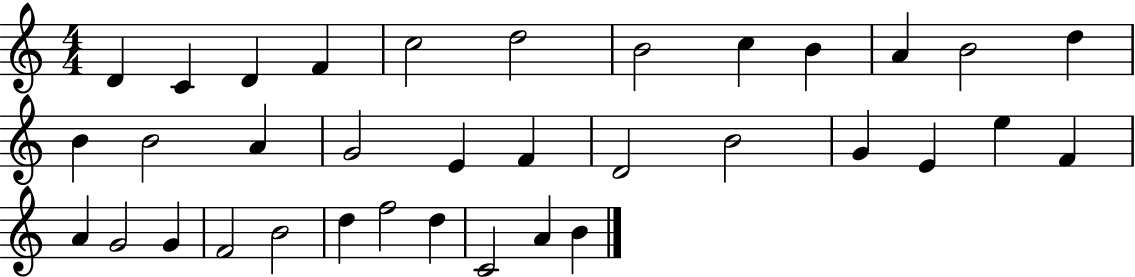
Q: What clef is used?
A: treble